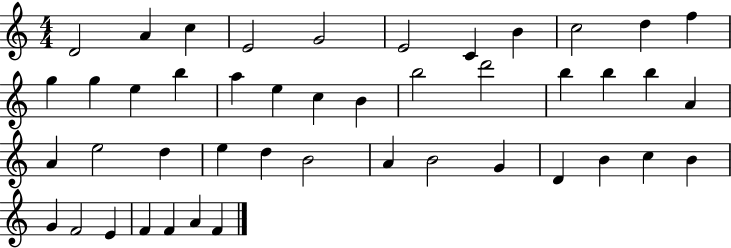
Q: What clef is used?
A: treble